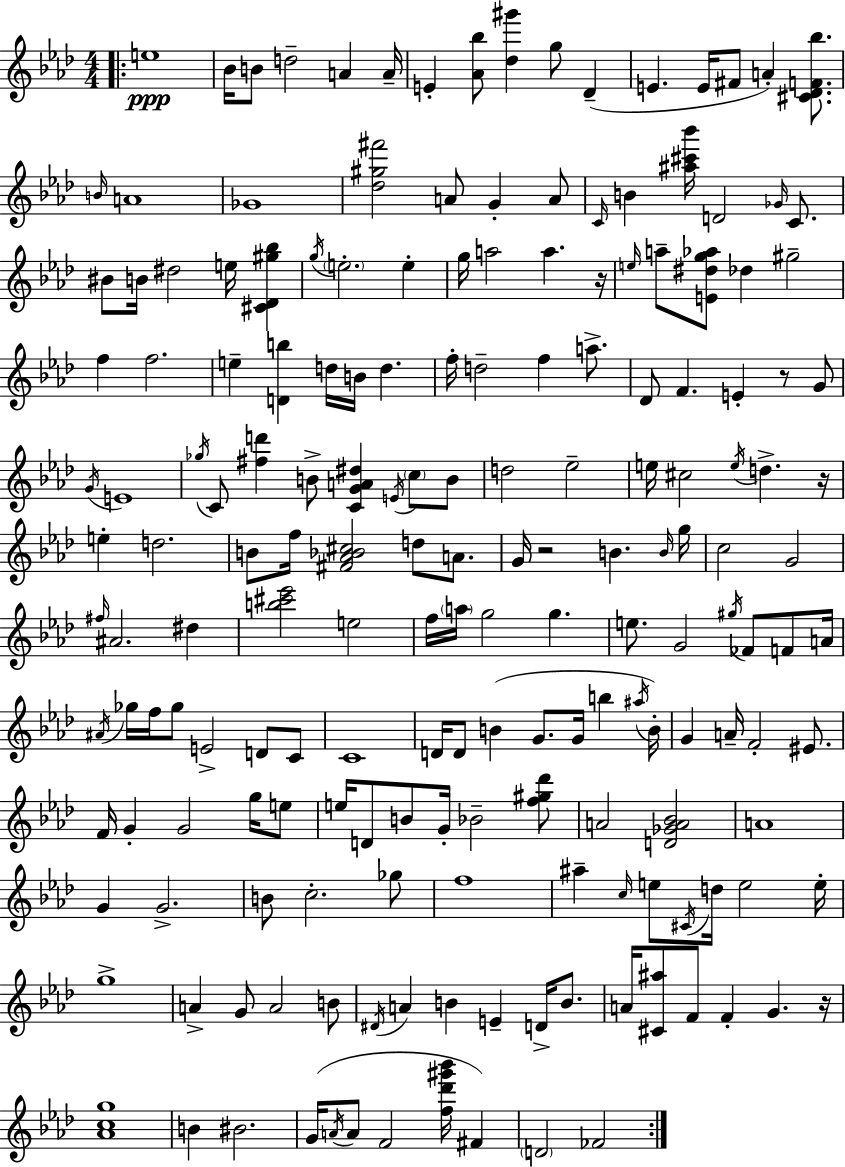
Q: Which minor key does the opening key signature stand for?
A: F minor